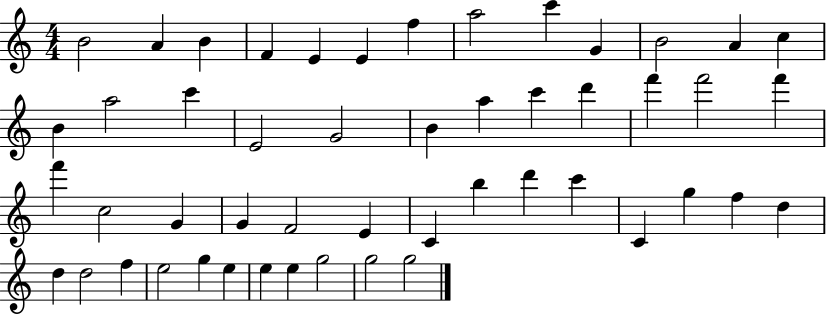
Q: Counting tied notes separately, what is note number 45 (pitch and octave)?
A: E5